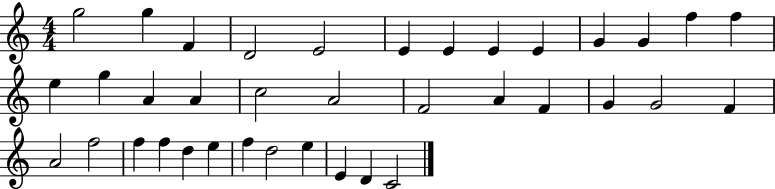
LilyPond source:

{
  \clef treble
  \numericTimeSignature
  \time 4/4
  \key c \major
  g''2 g''4 f'4 | d'2 e'2 | e'4 e'4 e'4 e'4 | g'4 g'4 f''4 f''4 | \break e''4 g''4 a'4 a'4 | c''2 a'2 | f'2 a'4 f'4 | g'4 g'2 f'4 | \break a'2 f''2 | f''4 f''4 d''4 e''4 | f''4 d''2 e''4 | e'4 d'4 c'2 | \break \bar "|."
}